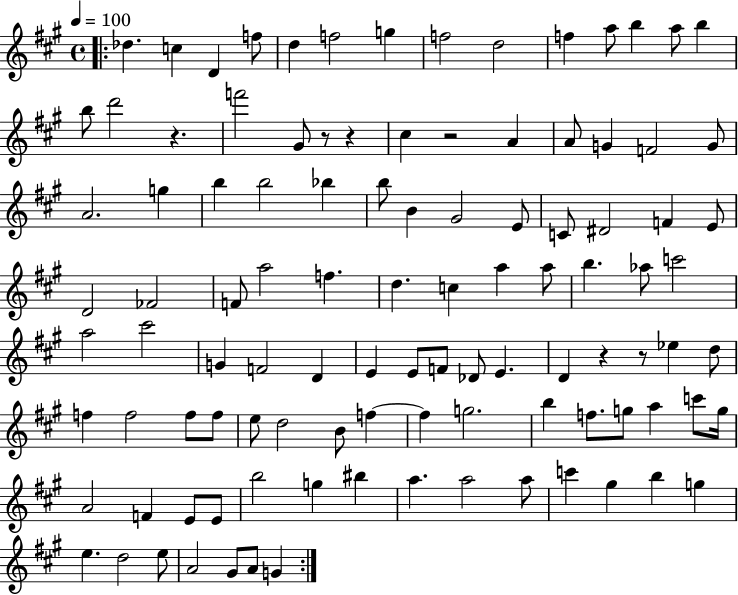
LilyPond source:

{
  \clef treble
  \time 4/4
  \defaultTimeSignature
  \key a \major
  \tempo 4 = 100
  \repeat volta 2 { \bar ".|:" des''4. c''4 d'4 f''8 | d''4 f''2 g''4 | f''2 d''2 | f''4 a''8 b''4 a''8 b''4 | \break b''8 d'''2 r4. | f'''2 gis'8 r8 r4 | cis''4 r2 a'4 | a'8 g'4 f'2 g'8 | \break a'2. g''4 | b''4 b''2 bes''4 | b''8 b'4 gis'2 e'8 | c'8 dis'2 f'4 e'8 | \break d'2 fes'2 | f'8 a''2 f''4. | d''4. c''4 a''4 a''8 | b''4. aes''8 c'''2 | \break a''2 cis'''2 | g'4 f'2 d'4 | e'4 e'8 f'8 des'8 e'4. | d'4 r4 r8 ees''4 d''8 | \break f''4 f''2 f''8 f''8 | e''8 d''2 b'8 f''4~ | f''4 g''2. | b''4 f''8. g''8 a''4 c'''8 g''16 | \break a'2 f'4 e'8 e'8 | b''2 g''4 bis''4 | a''4. a''2 a''8 | c'''4 gis''4 b''4 g''4 | \break e''4. d''2 e''8 | a'2 gis'8 a'8 g'4 | }
}